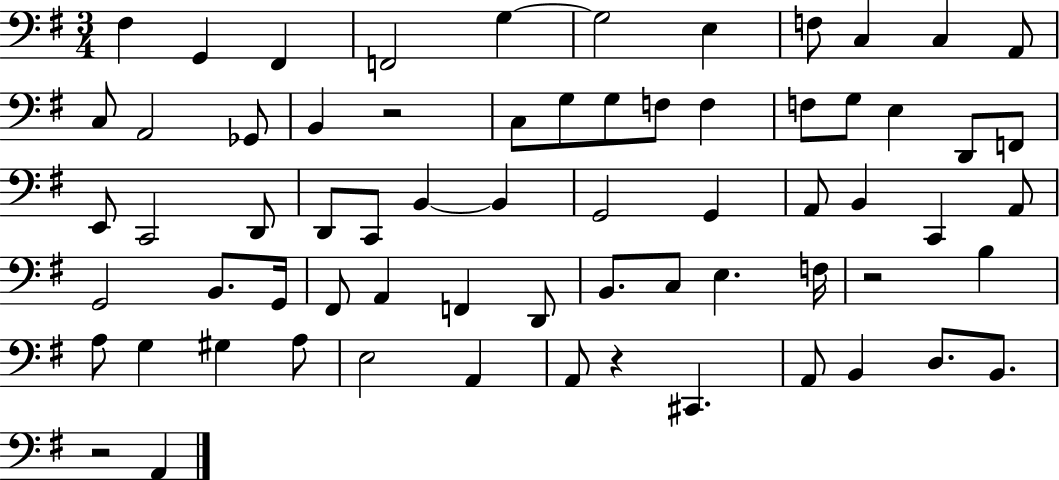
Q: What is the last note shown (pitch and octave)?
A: A2